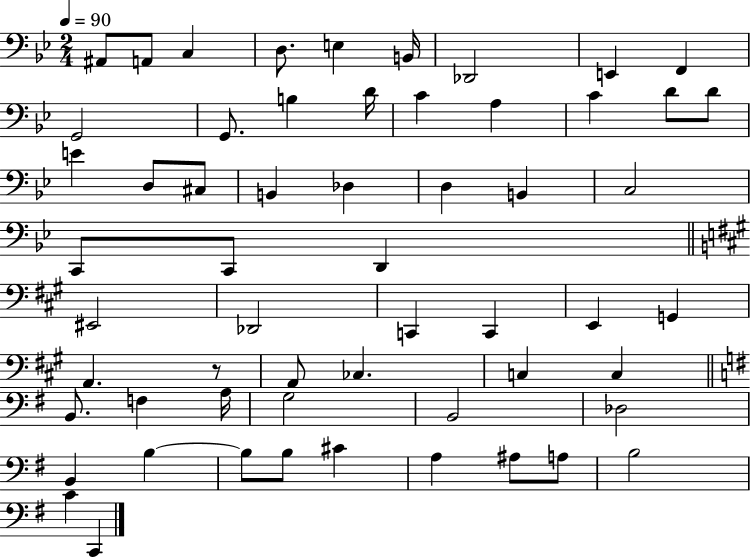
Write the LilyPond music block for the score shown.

{
  \clef bass
  \numericTimeSignature
  \time 2/4
  \key bes \major
  \tempo 4 = 90
  ais,8 a,8 c4 | d8. e4 b,16 | des,2 | e,4 f,4 | \break g,2 | g,8. b4 d'16 | c'4 a4 | c'4 d'8 d'8 | \break e'4 d8 cis8 | b,4 des4 | d4 b,4 | c2 | \break c,8 c,8 d,4 | \bar "||" \break \key a \major eis,2 | des,2 | c,4 c,4 | e,4 g,4 | \break a,4. r8 | a,8 ces4. | c4 c4 | \bar "||" \break \key e \minor b,8. f4 a16 | g2 | b,2 | des2 | \break b,4 b4~ | b8 b8 cis'4 | a4 ais8 a8 | b2 | \break c'4 c,4 | \bar "|."
}